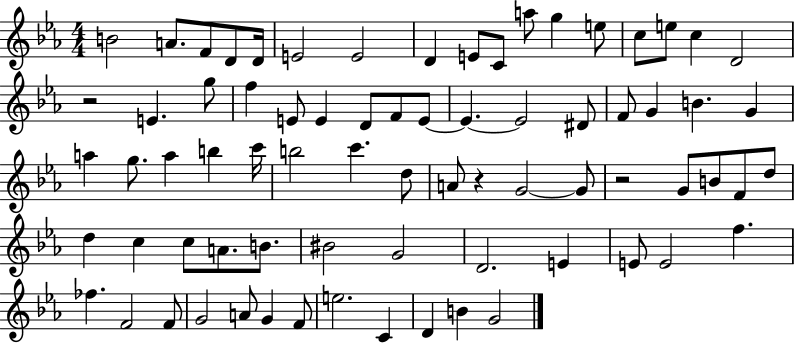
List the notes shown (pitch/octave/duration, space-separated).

B4/h A4/e. F4/e D4/e D4/s E4/h E4/h D4/q E4/e C4/e A5/e G5/q E5/e C5/e E5/e C5/q D4/h R/h E4/q. G5/e F5/q E4/e E4/q D4/e F4/e E4/e E4/q. E4/h D#4/e F4/e G4/q B4/q. G4/q A5/q G5/e. A5/q B5/q C6/s B5/h C6/q. D5/e A4/e R/q G4/h G4/e R/h G4/e B4/e F4/e D5/e D5/q C5/q C5/e A4/e. B4/e. B#4/h G4/h D4/h. E4/q E4/e E4/h F5/q. Fb5/q. F4/h F4/e G4/h A4/e G4/q F4/e E5/h. C4/q D4/q B4/q G4/h